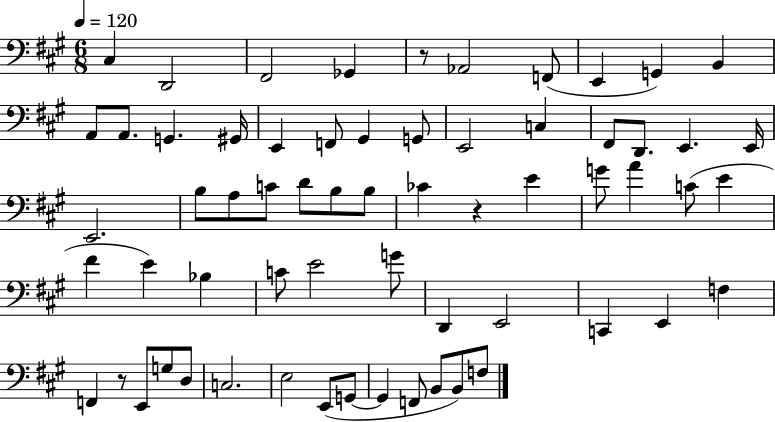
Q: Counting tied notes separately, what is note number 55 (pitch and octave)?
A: G2